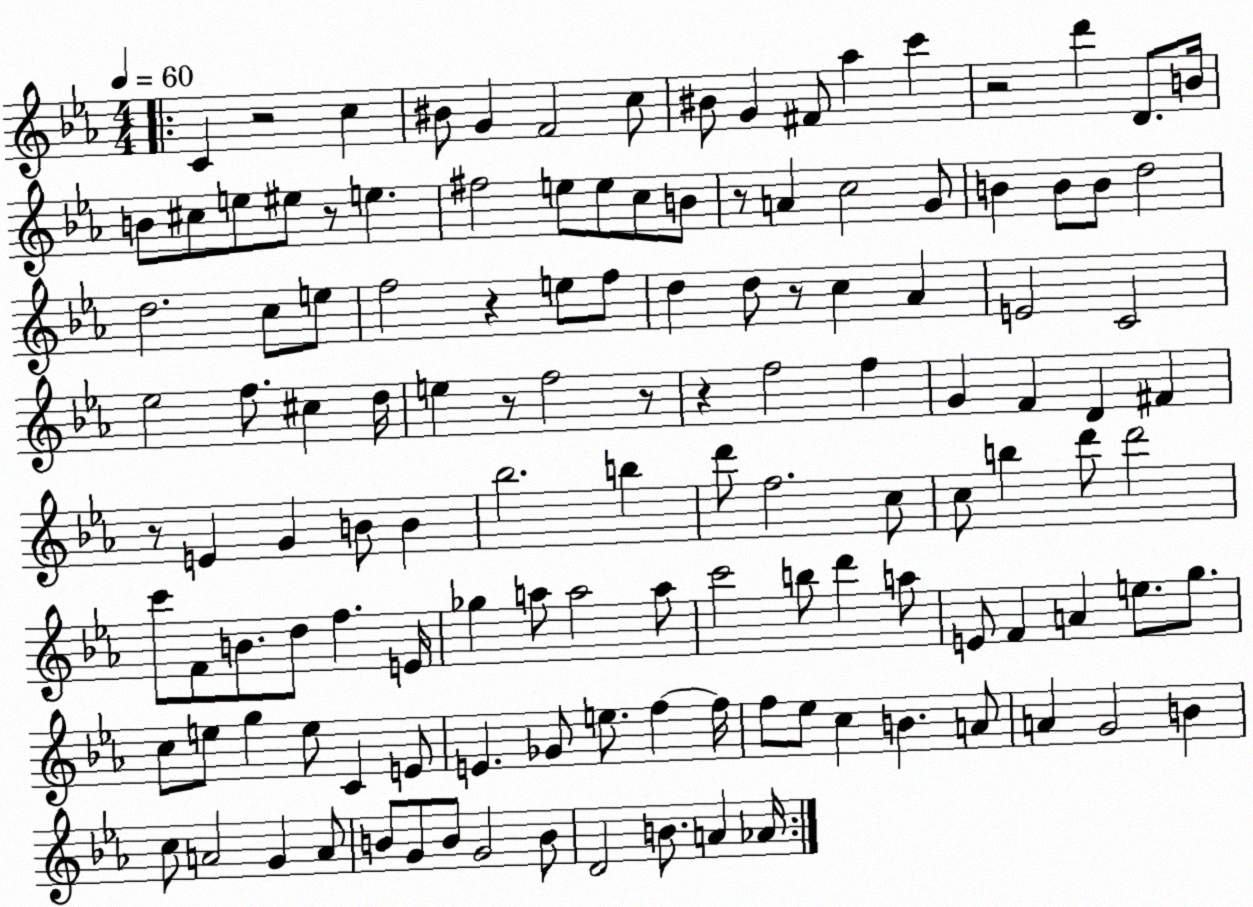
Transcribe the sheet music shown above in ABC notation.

X:1
T:
M:4/4
L:1/8
Q:1/4=60
K:Eb
|: C2 z4 c2 | ^B G2 F4 c | ^B G2 ^F a2 c'2 | z4 d'2 D3/2 =B/2 |
=B ^c =e ^e z =e3 | ^f4 =e =e c =B | z =A2 c4 G | =B2 =B =B d4 |
d6 c =e | f4 z2 =e f | d2 d z c2 A2 | =E4 C4 |
e4 f3/2 ^c2 d/2 | =e2 z f4 z | z2 f4 f2 | G2 F2 D2 ^F2 |
z =E2 G2 =B =B2 | b6 =b2 | d' f6 c | c =b2 d' d'4 |
c' F =B3/2 d f3 =E/2 | _g2 =a =a4 =a | c'4 =b d'2 =a | =E F2 =A2 =e3/2 g3/2 |
c =e g2 =e C2 =E | =E3 _G =e3/2 f2- f/2 | f e c2 =B3 =A | =A2 G4 =B2 |
c =A4 G2 =A | =B G =B G4 =B | D4 =B3/2 =A2 _A/2 :|